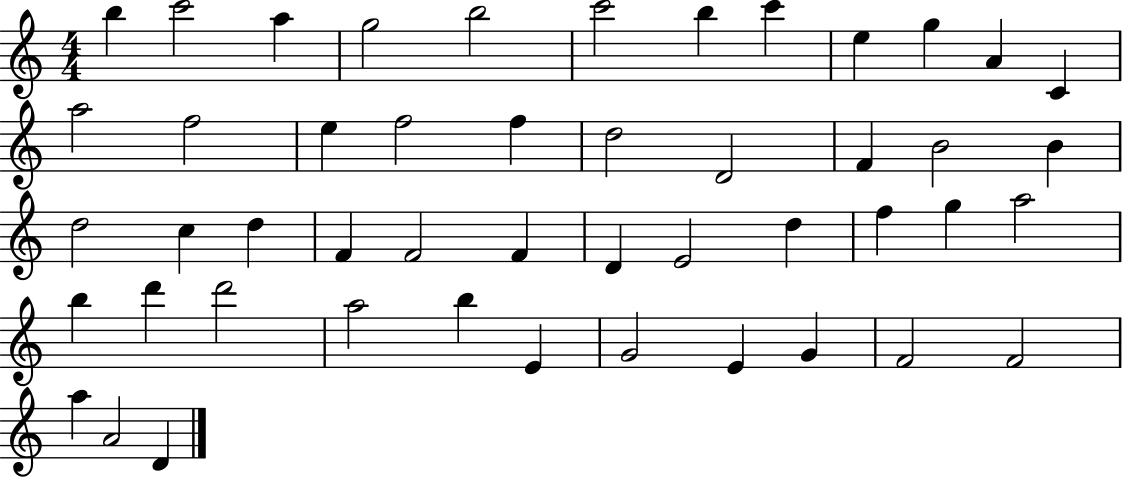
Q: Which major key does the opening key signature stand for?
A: C major